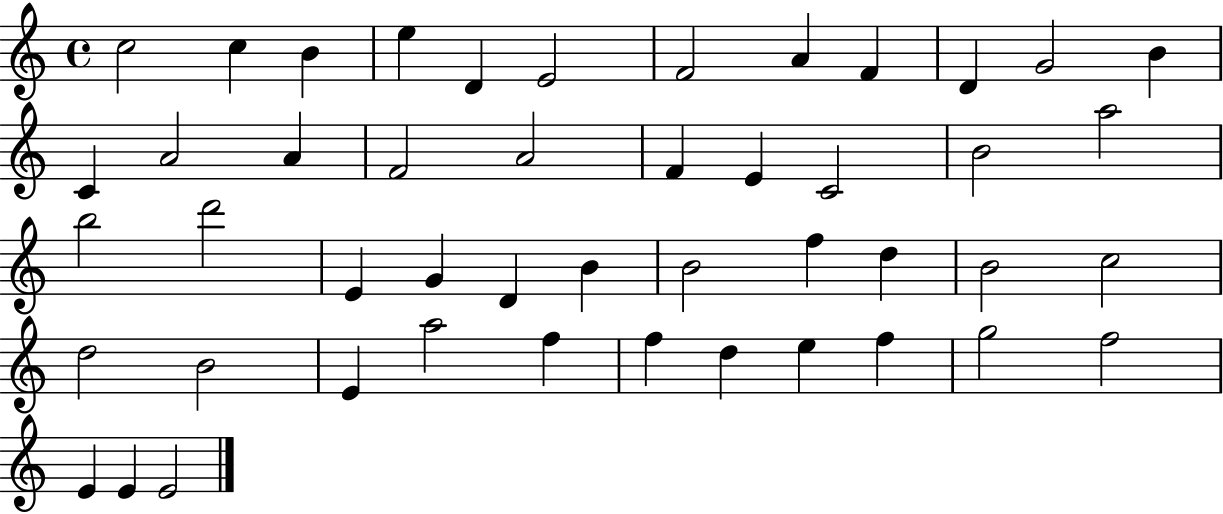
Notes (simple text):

C5/h C5/q B4/q E5/q D4/q E4/h F4/h A4/q F4/q D4/q G4/h B4/q C4/q A4/h A4/q F4/h A4/h F4/q E4/q C4/h B4/h A5/h B5/h D6/h E4/q G4/q D4/q B4/q B4/h F5/q D5/q B4/h C5/h D5/h B4/h E4/q A5/h F5/q F5/q D5/q E5/q F5/q G5/h F5/h E4/q E4/q E4/h